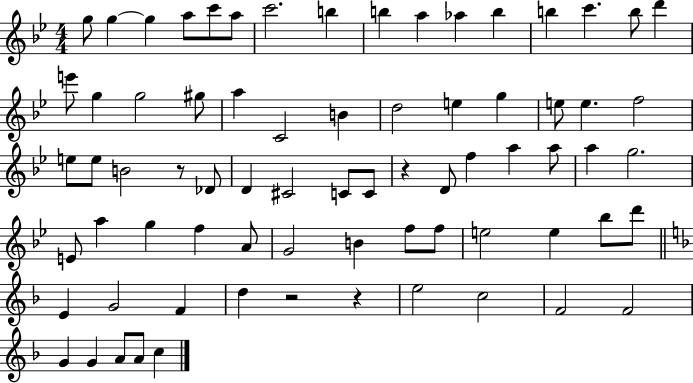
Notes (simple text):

G5/e G5/q G5/q A5/e C6/e A5/e C6/h. B5/q B5/q A5/q Ab5/q B5/q B5/q C6/q. B5/e D6/q E6/e G5/q G5/h G#5/e A5/q C4/h B4/q D5/h E5/q G5/q E5/e E5/q. F5/h E5/e E5/e B4/h R/e Db4/e D4/q C#4/h C4/e C4/e R/q D4/e F5/q A5/q A5/e A5/q G5/h. E4/e A5/q G5/q F5/q A4/e G4/h B4/q F5/e F5/e E5/h E5/q Bb5/e D6/e E4/q G4/h F4/q D5/q R/h R/q E5/h C5/h F4/h F4/h G4/q G4/q A4/e A4/e C5/q